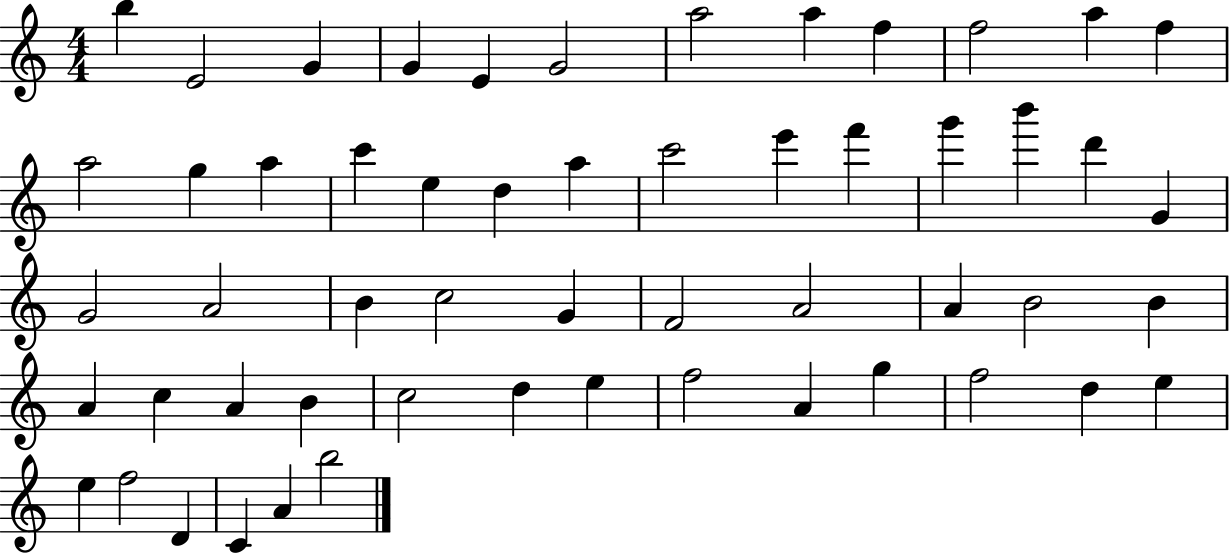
{
  \clef treble
  \numericTimeSignature
  \time 4/4
  \key c \major
  b''4 e'2 g'4 | g'4 e'4 g'2 | a''2 a''4 f''4 | f''2 a''4 f''4 | \break a''2 g''4 a''4 | c'''4 e''4 d''4 a''4 | c'''2 e'''4 f'''4 | g'''4 b'''4 d'''4 g'4 | \break g'2 a'2 | b'4 c''2 g'4 | f'2 a'2 | a'4 b'2 b'4 | \break a'4 c''4 a'4 b'4 | c''2 d''4 e''4 | f''2 a'4 g''4 | f''2 d''4 e''4 | \break e''4 f''2 d'4 | c'4 a'4 b''2 | \bar "|."
}